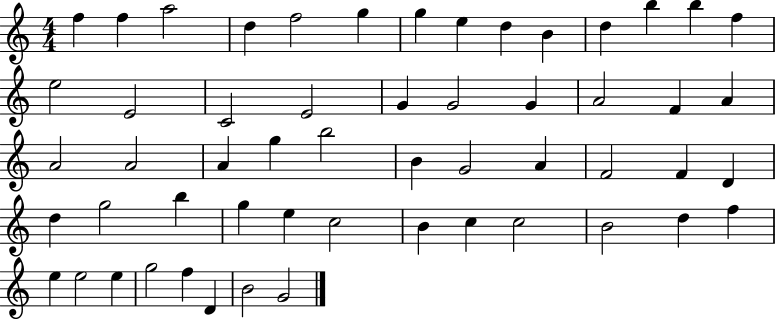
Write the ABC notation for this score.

X:1
T:
M:4/4
L:1/8
K:C
f2 f2 a4 | d2 f4 g2 | g2 e2 d2 B2 | d2 b2 b2 f2 |
e4 E4 | C4 E4 | G2 G4 G2 | A4 F2 A2 |
A4 A4 | A2 g2 b4 | B2 G4 A2 | F4 F2 D2 |
d2 g4 b2 | g2 e2 c4 | B2 c2 c4 | B4 d2 f2 |
e2 e4 e2 | g4 f2 D2 | B4 G4 |]